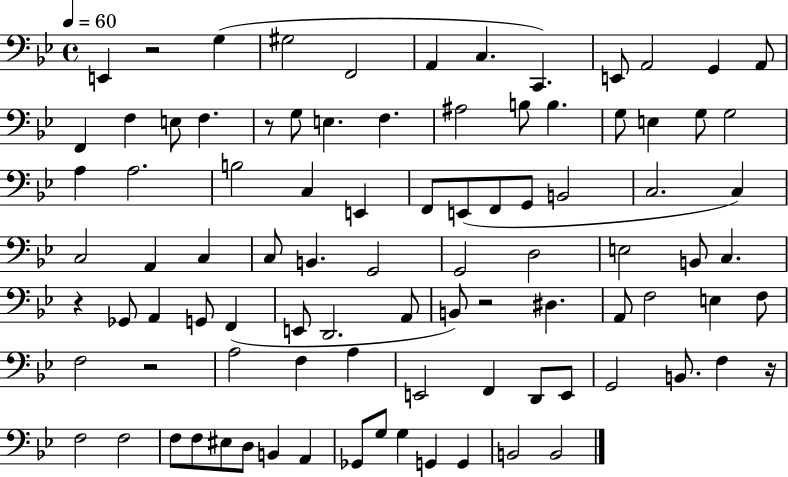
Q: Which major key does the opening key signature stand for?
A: Bb major